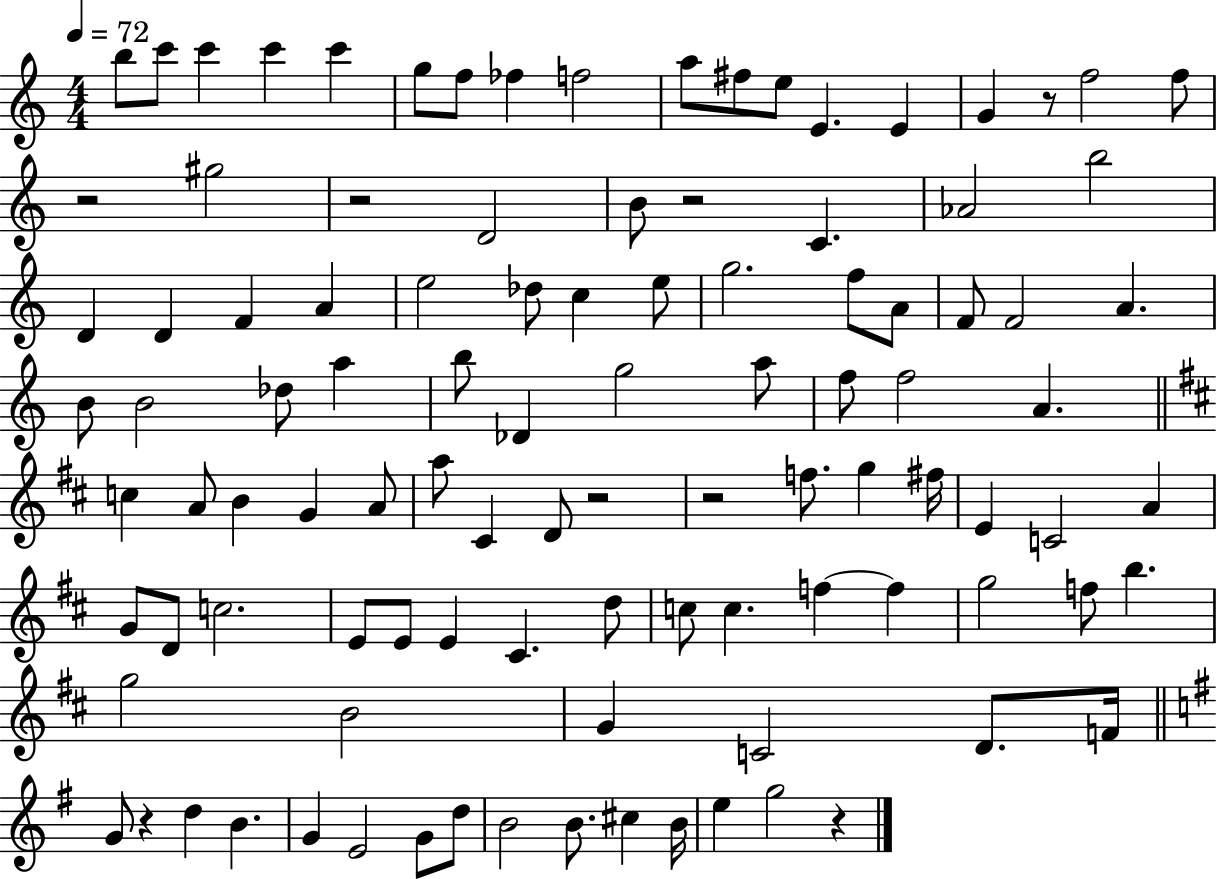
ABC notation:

X:1
T:
M:4/4
L:1/8
Q:1/4=72
K:C
b c' c'2 c'2 c'2 | g f _f2 =f4 | a ^f e E3 E2 | G2 z f4 f |
z4 ^g4 | z4 D4 | B z4 C3 | _A4 b4 |
D2 D2 F2 A2 | e4 _d c2 e | g6 f A | F F4 A3 |
B B4 _d a2 | b _D2 g4 a | f f4 A3 ||
K:D
=c2 A B2 G2 A | a C2 D z4 | z4 =f3/2 g2 ^f/2 | E2 =C4 A2 |
G D =c6 | E E E2 C3 d | =c =c3 =f2- =f2 | g4 =f b3 |
g4 B4 | G2 =C4 D3/2 =F/2 ||
K:Em
G z2 d2 B3 | G2 E4 G d | B4 B3/2 ^c2 B/2 | e2 g4 z2 |]